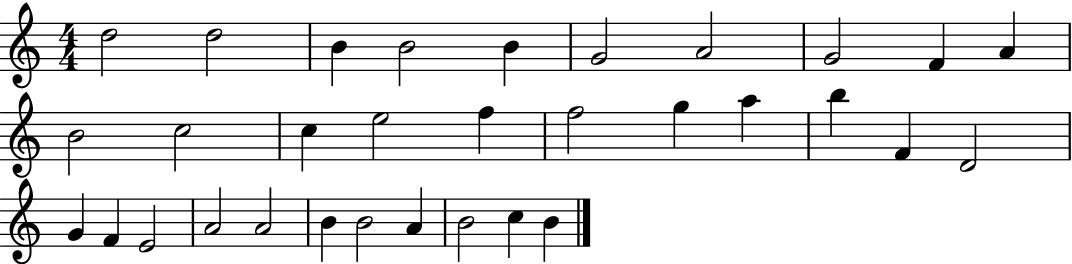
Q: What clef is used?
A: treble